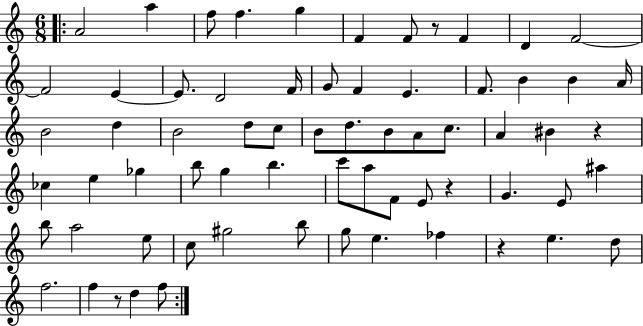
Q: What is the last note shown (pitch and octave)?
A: F5